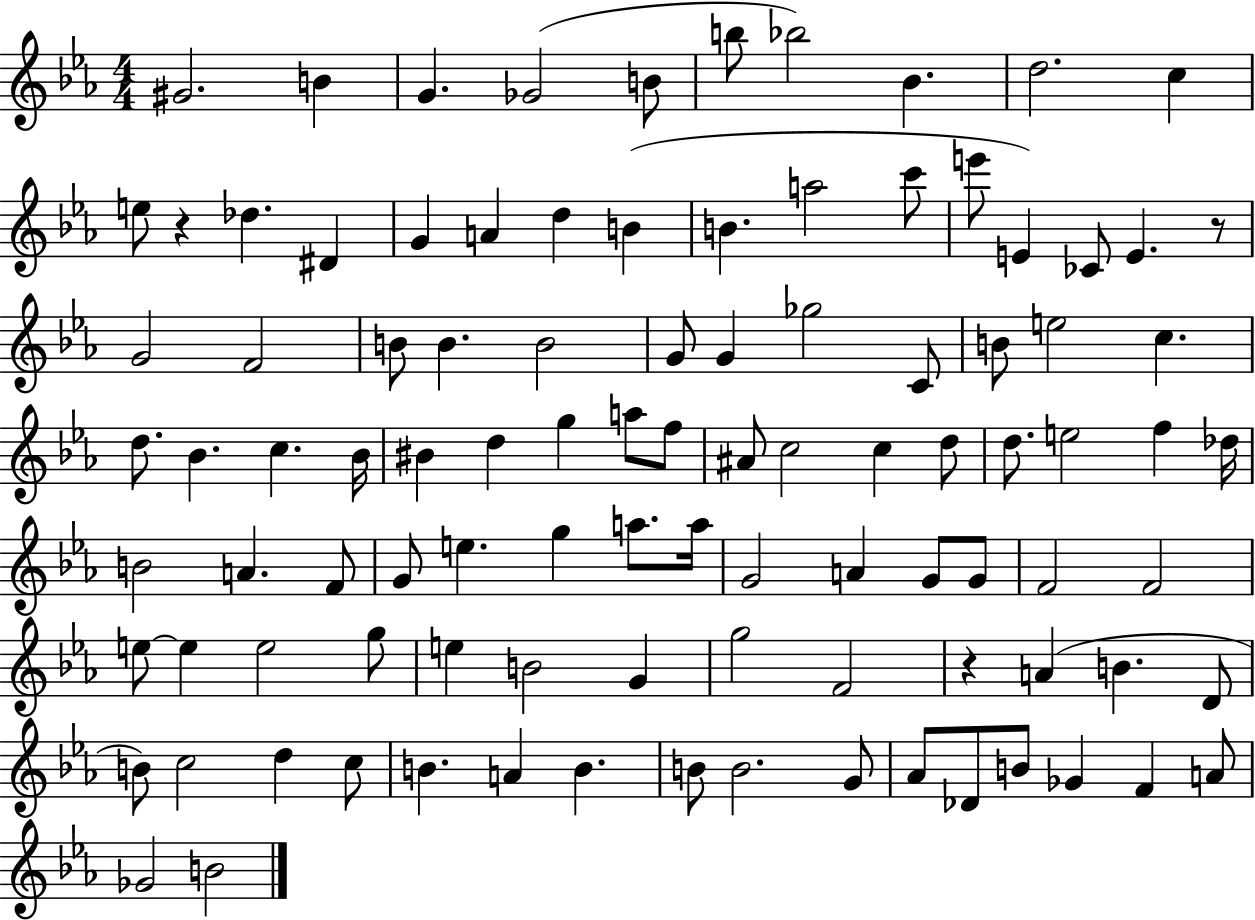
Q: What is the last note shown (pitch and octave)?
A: B4